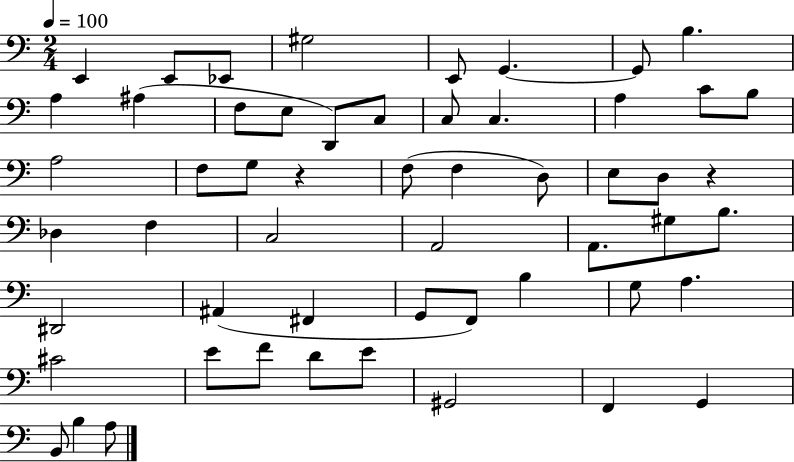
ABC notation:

X:1
T:
M:2/4
L:1/8
Q:1/4=100
K:C clef=bass
E,,2 E,, _E,, | ^G,4 | E,, G,,3- | G,, B,3 |
A,2 (^A,2 | F, E, D,,) C, | C, C,3 | A,2 C B, |
A,4 | F, G, z2 | (F, F,2 D,) | E, D, z2 |
_D,2 F,2 | C,4 | A,,4 | A,,3/2 ^G, B,3/2 |
^D,,4 | (^A,,2 ^F,,2 | G,, F,,) B,2 | G, A,3 |
^C4 | E F D E | ^G,,4 | F,,2 G,,2 |
B,, B,2 A, |]